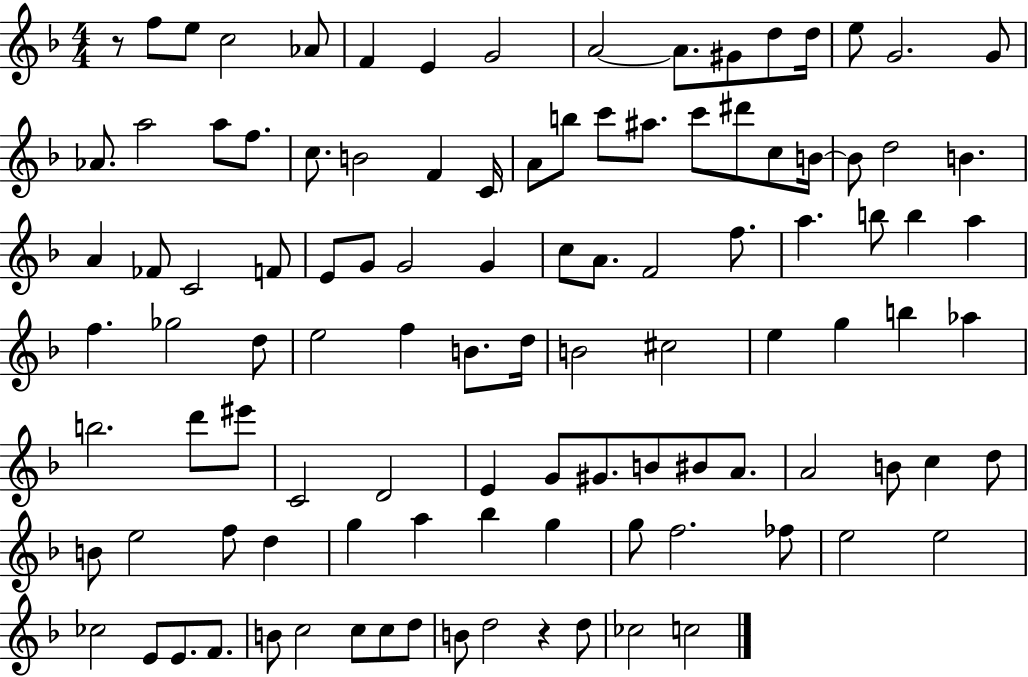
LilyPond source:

{
  \clef treble
  \numericTimeSignature
  \time 4/4
  \key f \major
  r8 f''8 e''8 c''2 aes'8 | f'4 e'4 g'2 | a'2~ a'8. gis'8 d''8 d''16 | e''8 g'2. g'8 | \break aes'8. a''2 a''8 f''8. | c''8. b'2 f'4 c'16 | a'8 b''8 c'''8 ais''8. c'''8 dis'''8 c''8 b'16~ | b'8 d''2 b'4. | \break a'4 fes'8 c'2 f'8 | e'8 g'8 g'2 g'4 | c''8 a'8. f'2 f''8. | a''4. b''8 b''4 a''4 | \break f''4. ges''2 d''8 | e''2 f''4 b'8. d''16 | b'2 cis''2 | e''4 g''4 b''4 aes''4 | \break b''2. d'''8 eis'''8 | c'2 d'2 | e'4 g'8 gis'8. b'8 bis'8 a'8. | a'2 b'8 c''4 d''8 | \break b'8 e''2 f''8 d''4 | g''4 a''4 bes''4 g''4 | g''8 f''2. fes''8 | e''2 e''2 | \break ces''2 e'8 e'8. f'8. | b'8 c''2 c''8 c''8 d''8 | b'8 d''2 r4 d''8 | ces''2 c''2 | \break \bar "|."
}